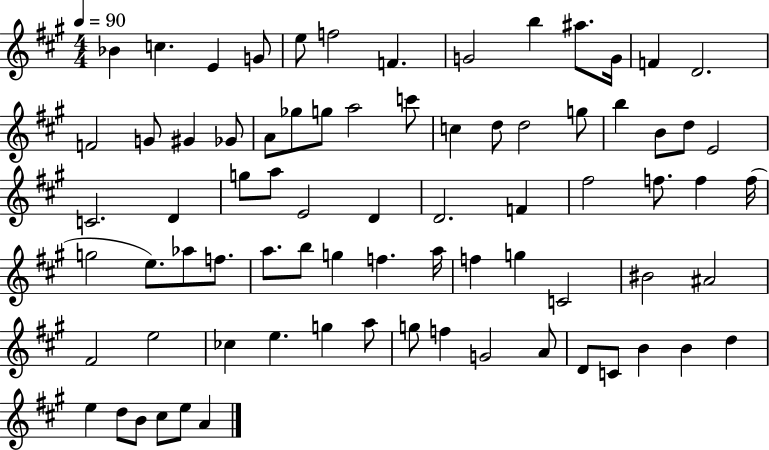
{
  \clef treble
  \numericTimeSignature
  \time 4/4
  \key a \major
  \tempo 4 = 90
  bes'4 c''4. e'4 g'8 | e''8 f''2 f'4. | g'2 b''4 ais''8. g'16 | f'4 d'2. | \break f'2 g'8 gis'4 ges'8 | a'8 ges''8 g''8 a''2 c'''8 | c''4 d''8 d''2 g''8 | b''4 b'8 d''8 e'2 | \break c'2. d'4 | g''8 a''8 e'2 d'4 | d'2. f'4 | fis''2 f''8. f''4 f''16( | \break g''2 e''8.) aes''8 f''8. | a''8. b''8 g''4 f''4. a''16 | f''4 g''4 c'2 | bis'2 ais'2 | \break fis'2 e''2 | ces''4 e''4. g''4 a''8 | g''8 f''4 g'2 a'8 | d'8 c'8 b'4 b'4 d''4 | \break e''4 d''8 b'8 cis''8 e''8 a'4 | \bar "|."
}